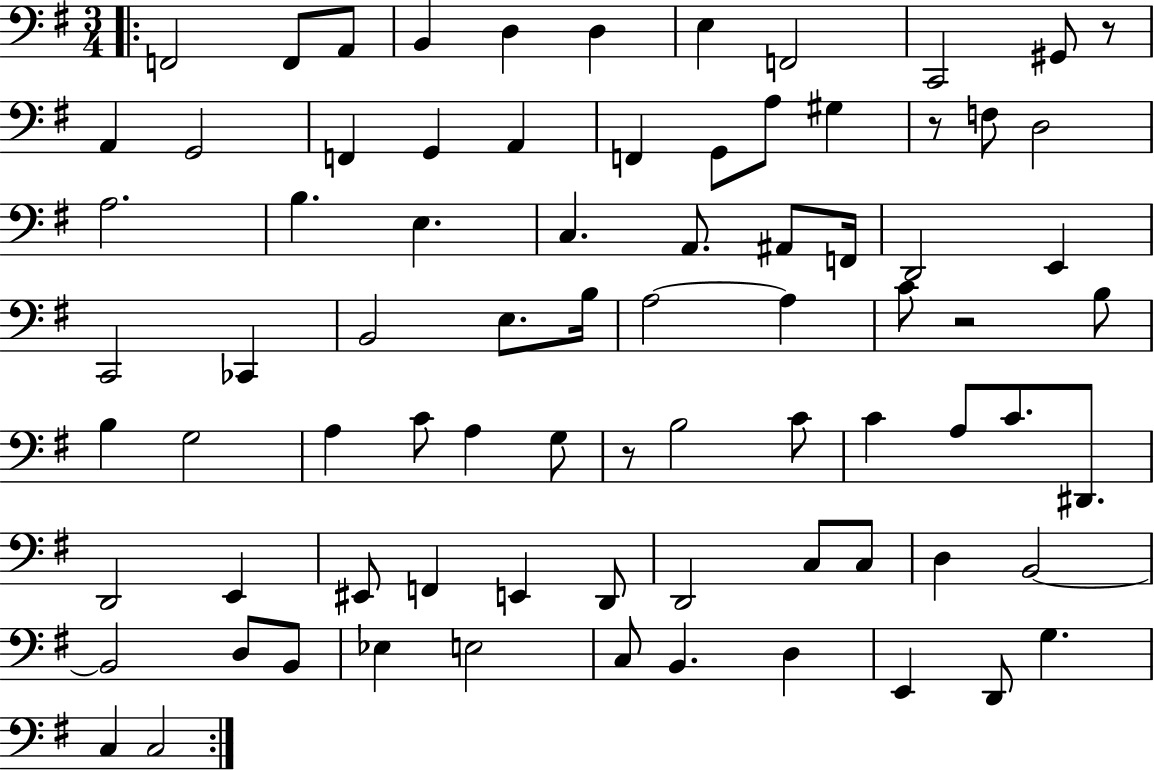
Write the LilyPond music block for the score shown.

{
  \clef bass
  \numericTimeSignature
  \time 3/4
  \key g \major
  \repeat volta 2 { \bar ".|:" f,2 f,8 a,8 | b,4 d4 d4 | e4 f,2 | c,2 gis,8 r8 | \break a,4 g,2 | f,4 g,4 a,4 | f,4 g,8 a8 gis4 | r8 f8 d2 | \break a2. | b4. e4. | c4. a,8. ais,8 f,16 | d,2 e,4 | \break c,2 ces,4 | b,2 e8. b16 | a2~ a4 | c'8 r2 b8 | \break b4 g2 | a4 c'8 a4 g8 | r8 b2 c'8 | c'4 a8 c'8. dis,8. | \break d,2 e,4 | eis,8 f,4 e,4 d,8 | d,2 c8 c8 | d4 b,2~ | \break b,2 d8 b,8 | ees4 e2 | c8 b,4. d4 | e,4 d,8 g4. | \break c4 c2 | }
}